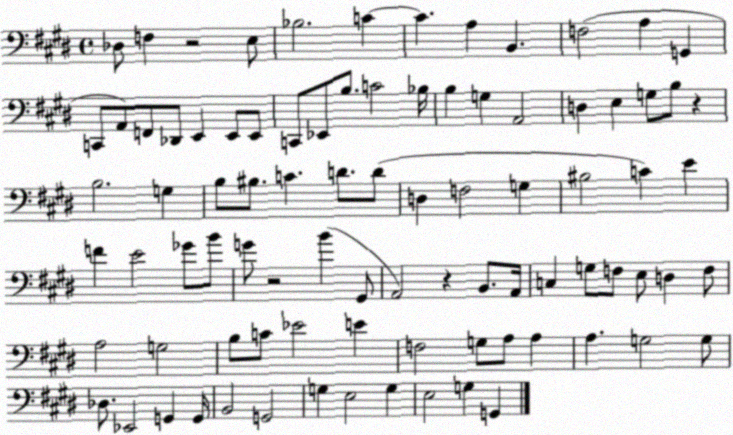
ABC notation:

X:1
T:
M:C
L:1/8
K:E clef=bass
_D, =F,2 z4 E, | _B,6 =C2- | =C3 A,2 B,,3 | (=F,4 A,2 =G,,2 |
=C,, A,,) =F,, _D,, E,,2 E,, E,, | =C,, _E,, B,3/2 =C4 _B,/2 | B,2 =G,2 A,,4 | =D,2 E,2 =G, B, z2 |
B,6 =G,2 | B, ^B,3/2 =C3 =D3/2 (=D | =D,2 =F,4 =G,2 | ^B,4 =C2) E2 |
=F2 E4 _G B | =G z4 (B2 ^G,, | A,,4) z2 B,,3/2 A,,/2 | =C,2 =G, =F, E, =D,2 =F, |
A,4 =G,4 | B, =C _E4 =E2 | =F,4 =G, A, A,2 | A,3 =G,4 =G, |
_D,3/2 _E,,4 =G,,2 =G,,/2 | B,,4 =G,,4 | =G,2 E,4 =G,2 | E,4 =G,2 =G,,2 |]